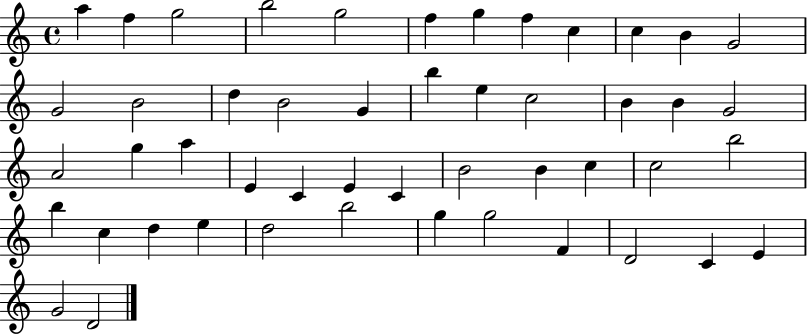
{
  \clef treble
  \time 4/4
  \defaultTimeSignature
  \key c \major
  a''4 f''4 g''2 | b''2 g''2 | f''4 g''4 f''4 c''4 | c''4 b'4 g'2 | \break g'2 b'2 | d''4 b'2 g'4 | b''4 e''4 c''2 | b'4 b'4 g'2 | \break a'2 g''4 a''4 | e'4 c'4 e'4 c'4 | b'2 b'4 c''4 | c''2 b''2 | \break b''4 c''4 d''4 e''4 | d''2 b''2 | g''4 g''2 f'4 | d'2 c'4 e'4 | \break g'2 d'2 | \bar "|."
}